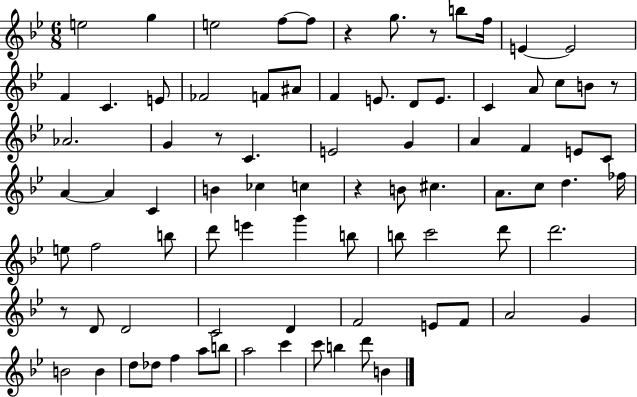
{
  \clef treble
  \numericTimeSignature
  \time 6/8
  \key bes \major
  e''2 g''4 | e''2 f''8~ f''8 | r4 g''8. r8 b''8 f''16 | e'4~ e'2 | \break f'4 c'4. e'8 | fes'2 f'8 ais'8 | f'4 e'8. d'8 e'8. | c'4 a'8 c''8 b'8 r8 | \break aes'2. | g'4 r8 c'4. | e'2 g'4 | a'4 f'4 e'8 c'8 | \break a'4~ a'4 c'4 | b'4 ces''4 c''4 | r4 b'8 cis''4. | a'8. c''8 d''4. fes''16 | \break e''8 f''2 b''8 | d'''8 e'''4 g'''4 b''8 | b''8 c'''2 d'''8 | d'''2. | \break r8 d'8 d'2 | c'2 d'4 | f'2 e'8 f'8 | a'2 g'4 | \break b'2 b'4 | d''8 des''8 f''4 a''8 b''8 | a''2 c'''4 | c'''8 b''4 d'''8 b'4 | \break \bar "|."
}